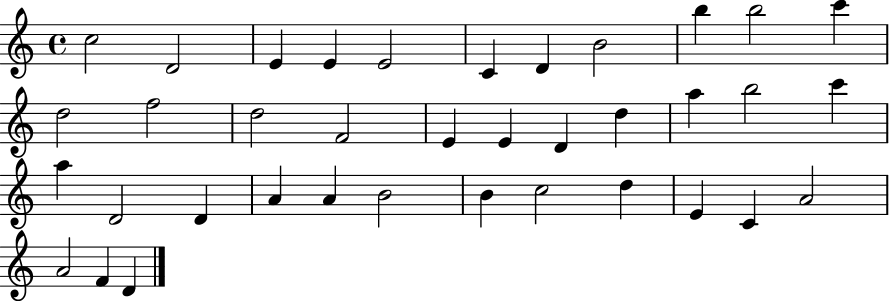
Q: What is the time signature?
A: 4/4